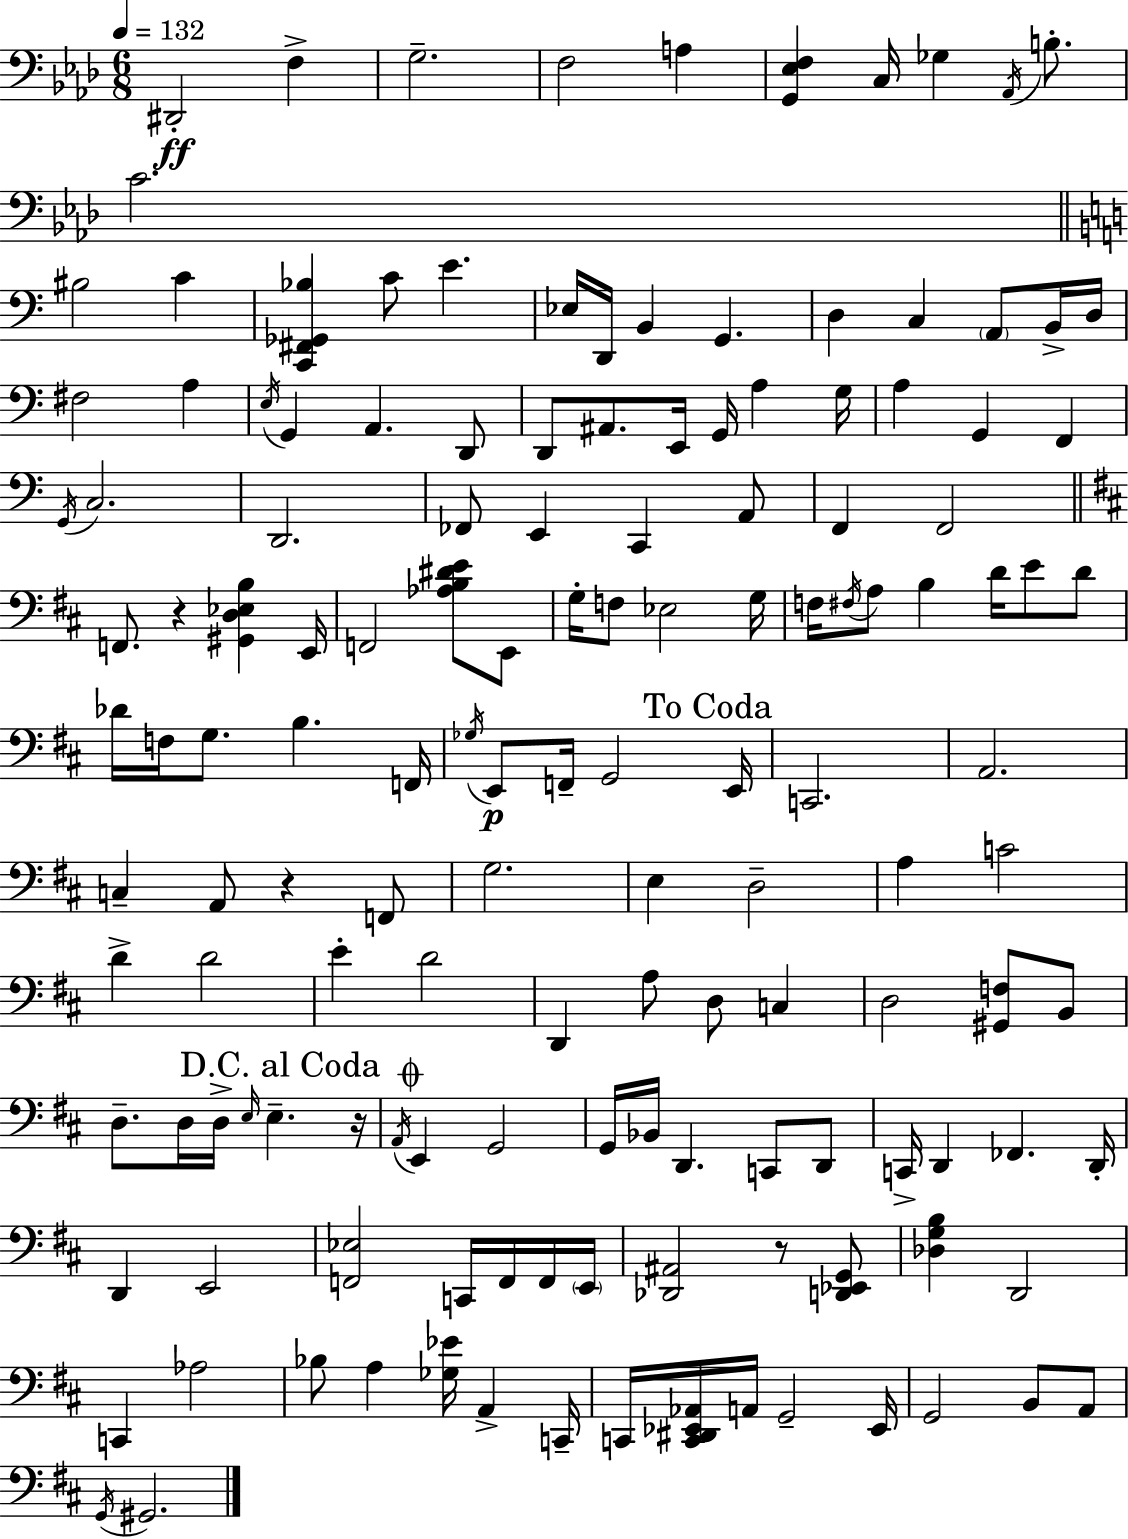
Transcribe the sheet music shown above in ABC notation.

X:1
T:
M:6/8
L:1/8
Q:1/4=132
K:Ab clef=bass
!ff!.^D,,4 !accent!F,2 | !tenuto!G,6 | F,4 =A,2 | [G,,E,F,]2 C,/2 _G,2 {/A,,/2} .=B,3/2 |
C6 ||
K:Am clef=bass
^B,4 C2 | [C,,^F,,_G,,_B,]2 C E3 | _E,/2 D,,/2 B,,2 G,,3 | D,2 C,2 A,, !accent!B,,/2 D,/2 |
^F,4 A,2 | {/E,/2} G,,2 A,,3 D,, | D,, ^A,,3/2 E,,/2 G,,/2 =A,2 G,/2 | A,2 G,,2 F,,2 |
{/G,,/2} C,6 | D,,6 | _F,, E,,2 C,,2 A,, | F,,2 F,,4 ||
K:D clef=bass
=F,,3/2 z2 [^G,,D,_E,B,]2 =E,,/2 | =F,,4 [_A,B,^DE] E,, | .G,/2 =F, _E,4 G,/2 | =F,/2 {/^F,/2} A, B,2 D/2 E D |
_D/2 =F,/2 G,3/2 B,3 =F,,/2 | {/_G,/2} !p!E,, !tenuto!=F,,/2 =G,,4 E,,/2 "^To Coda"| =C,,6 | A,,6 |
!tenuto!=C,2 A,, z2 =F,, | G,6 | E,2 !tenuto!D,4 | A,2 =C4 |
!accent!D2 D4 | .E2 D4 | D,,2 A, D, =C,2 | D,4 [^G,,=F,] B,, |
!tenuto!D,3/2 D,/2 !accent!D,/2 {E,/2} !tenuto!E,3 z/2 "^D.C. al Coda"| {/A,,/2} !coda!E,,2 G,,4 | G,,/2 _B,,/2 D,,3 =C,, D,, | !accent!=C,,/2 D,,2 _F,,3 .D,,/2 |
D,,2 E,,4 | [=F,,_E,]4 =C,,/2 =F,,/2 =F,,/2 =E,,/2 | [_D,,^A,,]4 z [=D,,_E,,G,,] | [_D,G,B,]2 =D,,4 |
=C,,2 _A,4 | _B, A,2 [_G,_E]/2 !accent!A,,2 !tenuto!=C,,/2 | =C,,/2 [=C,,^D,,_E,,_A,,]/2 =A,,/2 !tenuto!G,,4 _E,,/2 | G,,4 B,, A,, |
{/G,,/2} ^G,,6 |]